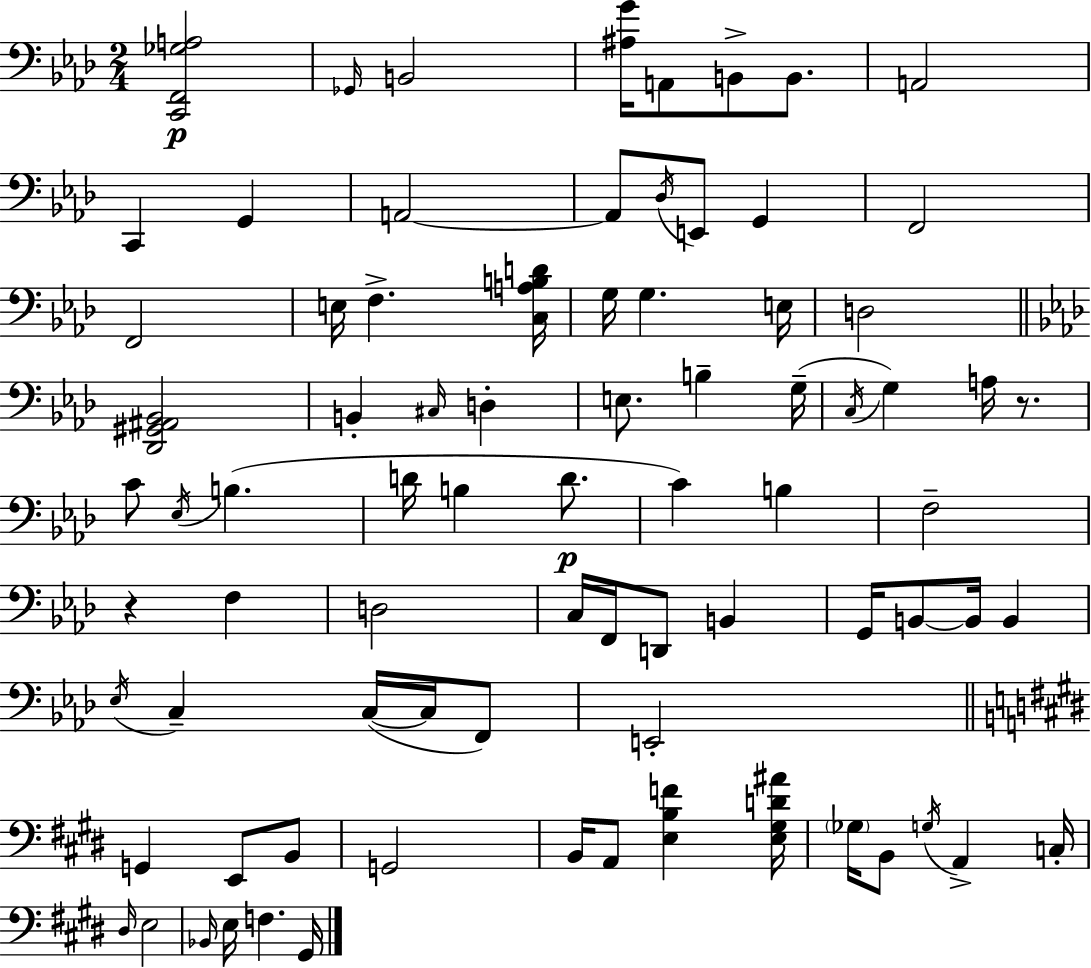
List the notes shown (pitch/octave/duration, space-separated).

[C2,F2,Gb3,A3]/h {Gb2/s} B2/h [A#3,G4]/s A2/e B2/e B2/e. A2/h C2/q G2/q A2/h A2/e {Db3/s} E2/e G2/q F2/h F2/h E3/s F3/q. [C3,A3,B3,D4]/s G3/s G3/q. E3/s D3/h [Db2,G#2,A#2,Bb2]/h B2/q {C#3/s} D3/q E3/e. B3/q G3/s {C3/s} G3/q A3/s R/e. C4/e {Eb3/s} B3/q. D4/s B3/q D4/e. C4/q B3/q F3/h R/q F3/q D3/h C3/s F2/s D2/e B2/q G2/s B2/e B2/s B2/q {Eb3/s} C3/q C3/s C3/s F2/e E2/h G2/q E2/e B2/e G2/h B2/s A2/e [E3,B3,F4]/q [E3,G#3,D4,A#4]/s Gb3/s B2/e {G3/s} A2/q C3/s {D#3/s} E3/h {Bb2/s} E3/s F3/q. G#2/s